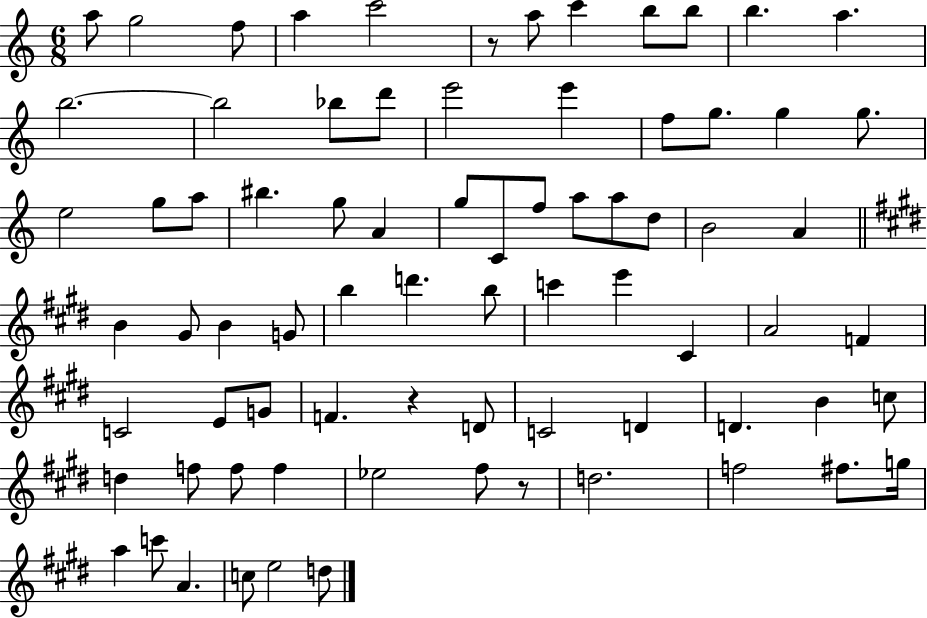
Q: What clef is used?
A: treble